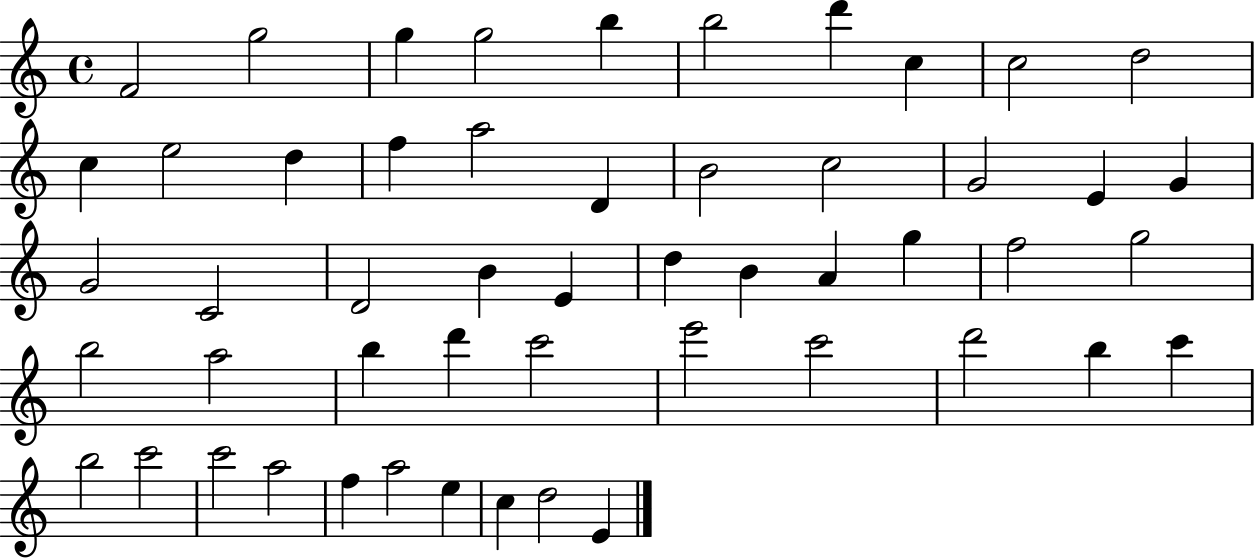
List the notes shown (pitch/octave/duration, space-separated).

F4/h G5/h G5/q G5/h B5/q B5/h D6/q C5/q C5/h D5/h C5/q E5/h D5/q F5/q A5/h D4/q B4/h C5/h G4/h E4/q G4/q G4/h C4/h D4/h B4/q E4/q D5/q B4/q A4/q G5/q F5/h G5/h B5/h A5/h B5/q D6/q C6/h E6/h C6/h D6/h B5/q C6/q B5/h C6/h C6/h A5/h F5/q A5/h E5/q C5/q D5/h E4/q